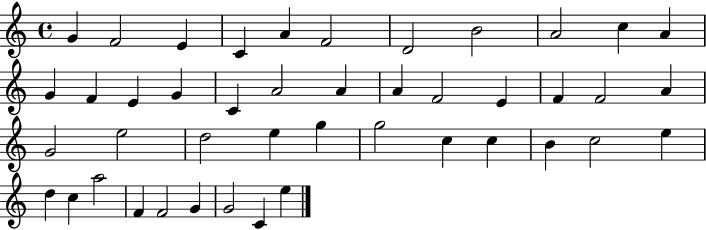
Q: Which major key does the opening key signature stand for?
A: C major